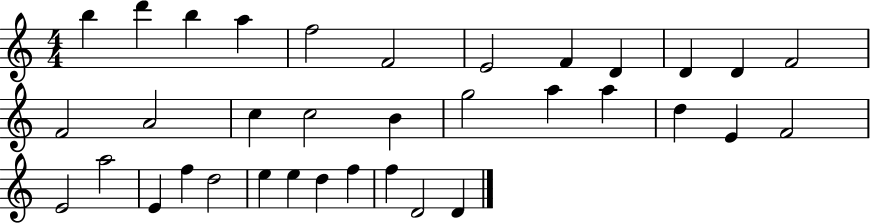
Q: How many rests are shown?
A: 0